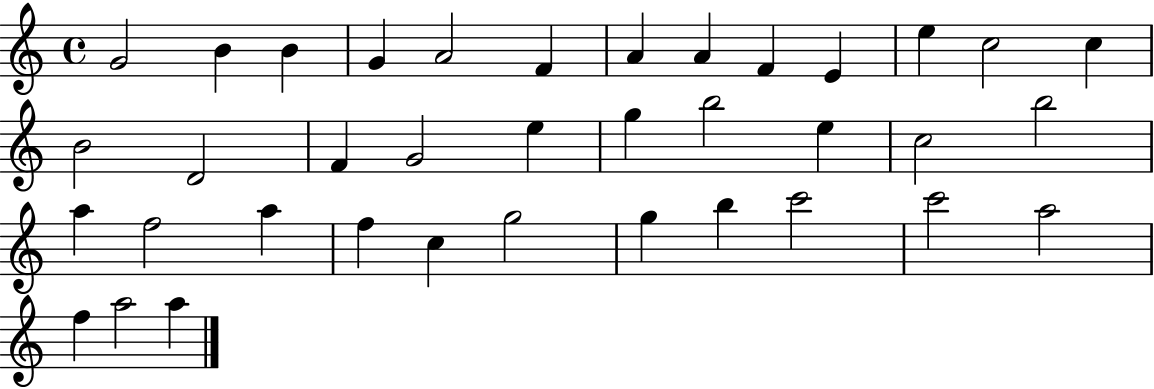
X:1
T:
M:C
L:1/8
K:C
G4 B2 B2 | G2 A4 F2 | A2 A2 F2 E2 | e2 c4 c2 |
B4 D4 | F2 G4 e2 | g2 b4 e2 | c4 b4 |
a2 f4 a2 | f2 c2 g4 | g2 b2 c'4 | c'4 a4 |
f2 a4 a2 |]